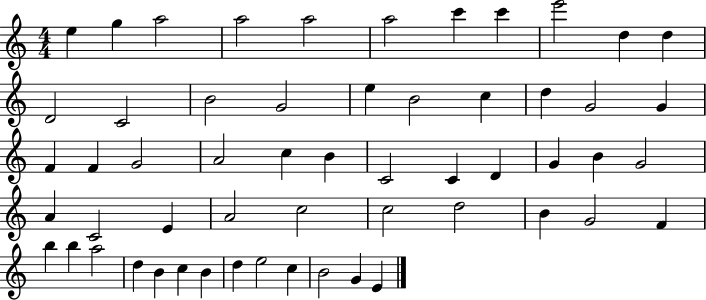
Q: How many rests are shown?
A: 0